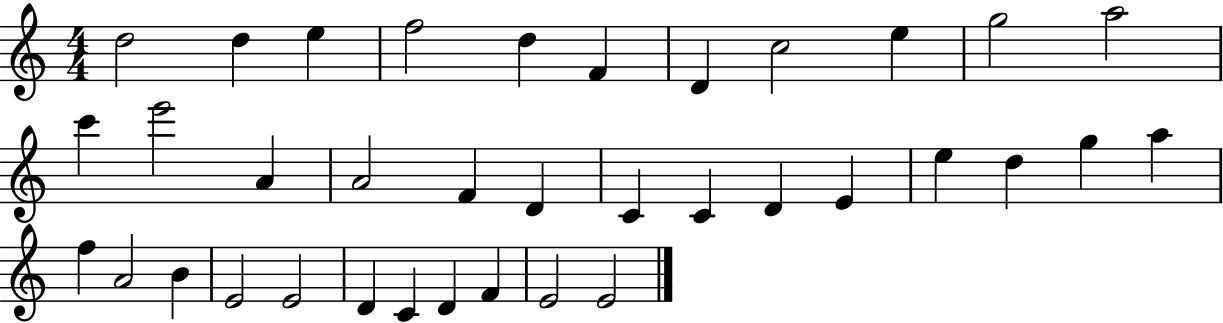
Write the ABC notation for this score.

X:1
T:
M:4/4
L:1/8
K:C
d4 d2 e2 | f4 d2 F2 | D2 c4 e2 | g4 a4 |
c'2 e'4 A2 | A4 F2 D2 | C2 C2 D2 E2 | e2 d2 g2 a2 |
f2 A4 B2 | E4 E4 | D2 C2 D2 F2 | E4 E4 |]